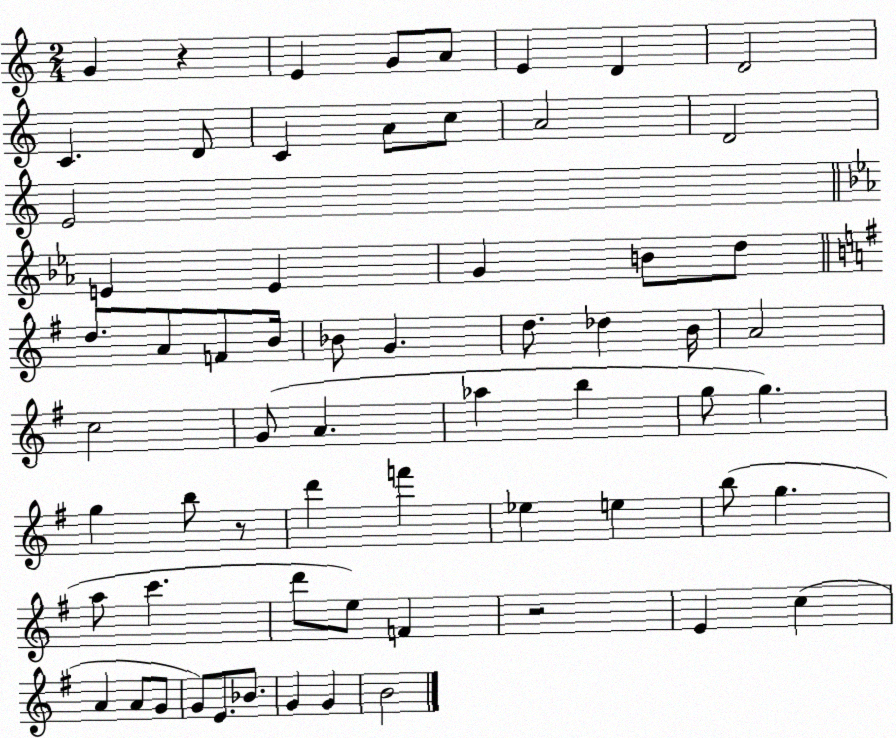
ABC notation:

X:1
T:
M:2/4
L:1/8
K:C
G2 z2 | E2 G A | E2 D2 | D4 |
C3 D | C2 A c | A4 | D4 |
E4 ||
K:Eb
=E2 =E2 | G2 =B d ||
K:G
d3/2 A =F B/2 | _B G3 | d3/2 _d2 B/2 | A4 |
c4 | (G A3 | _a2 b2 | g g3) |
g2 b z | d'2 =f'2 | _e2 =e2 | (b g3 |
a c'3 | d' e) =F2 | z4 | E2 (c2 |
A2 A G | G) E3/2 _B3/2 | G2 G2 | B4 |]